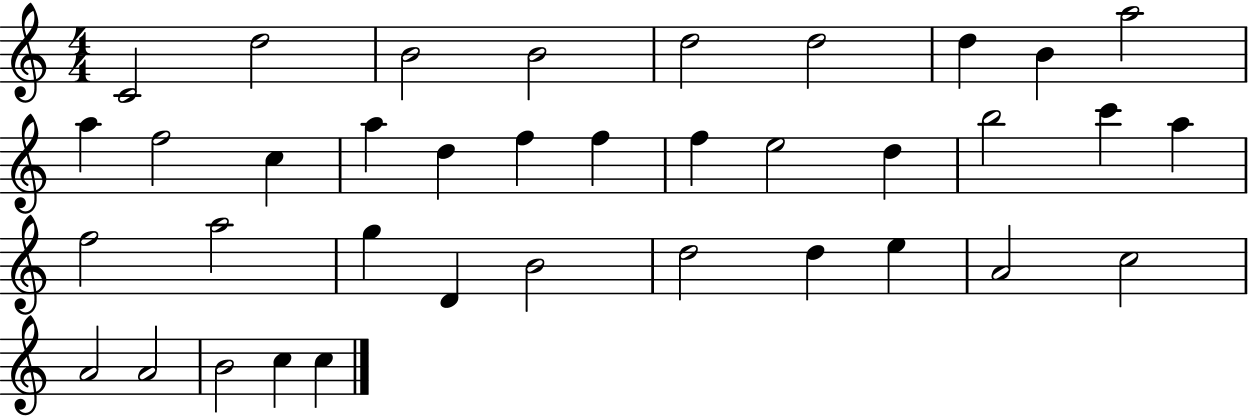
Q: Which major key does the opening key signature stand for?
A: C major